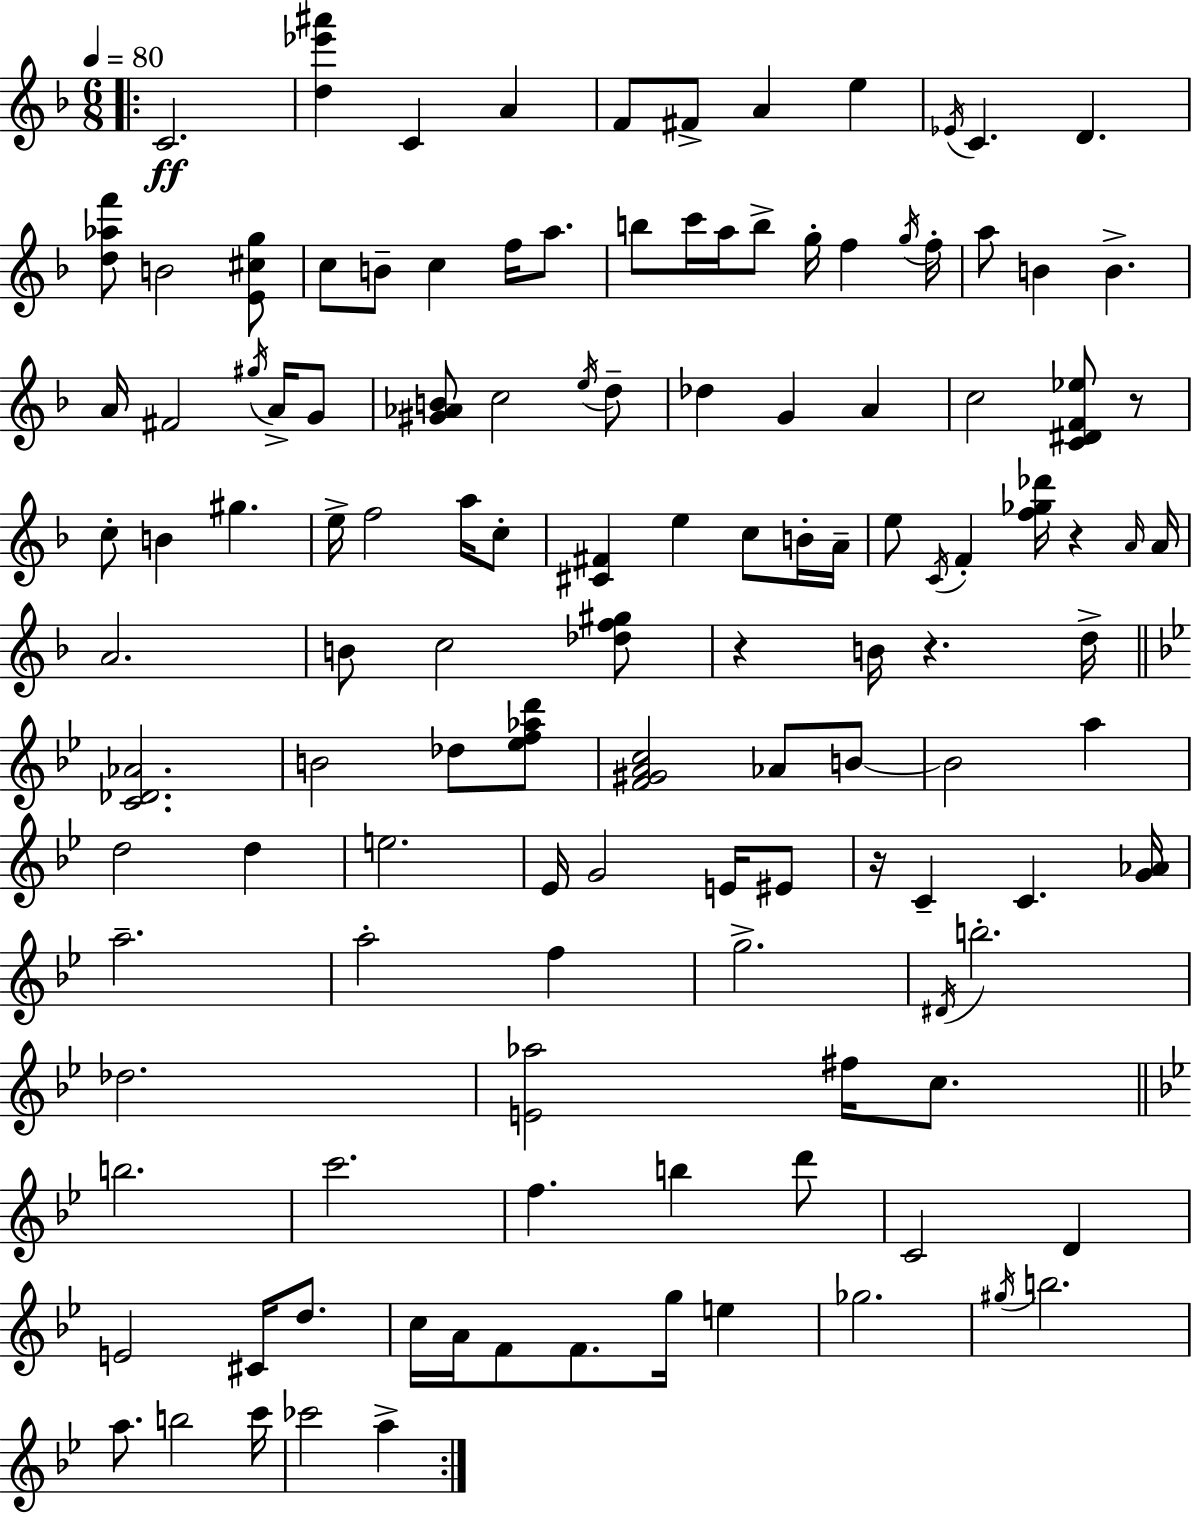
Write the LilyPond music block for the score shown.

{
  \clef treble
  \numericTimeSignature
  \time 6/8
  \key f \major
  \tempo 4 = 80
  \repeat volta 2 { \bar ".|:" c'2.\ff | <d'' ees''' ais'''>4 c'4 a'4 | f'8 fis'8-> a'4 e''4 | \acciaccatura { ees'16 } c'4. d'4. | \break <d'' aes'' f'''>8 b'2 <e' cis'' g''>8 | c''8 b'8-- c''4 f''16 a''8. | b''8 c'''16 a''16 b''8-> g''16-. f''4 \acciaccatura { g''16 } f''16-. | a''8 b'4 b'4.-> | \break a'16 fis'2 \acciaccatura { gis''16 } a'16-> g'8 | <gis' aes' b'>8 c''2 \acciaccatura { e''16 } d''8-- | des''4 g'4 a'4 | c''2 <c' dis' f' ees''>8 r8 | \break c''8-. b'4 gis''4. | e''16-> f''2 a''16 c''8-. | <cis' fis'>4 e''4 c''8 b'16-. a'16-- | e''8 \acciaccatura { c'16 } f'4-. <f'' ges'' des'''>16 r4 \grace { a'16 } a'16 | \break a'2. | b'8 c''2 <des'' f'' gis''>8 | r4 b'16 r4. d''16-> | \bar "||" \break \key bes \major <c' des' aes'>2. | b'2 des''8 <ees'' f'' aes'' d'''>8 | <f' gis' a' c''>2 aes'8 b'8~ | b'2 a''4 | \break d''2 d''4 | e''2. | ees'16 g'2 e'16 eis'8 | r16 c'4-- c'4. <g' aes'>16 | \break a''2.-- | a''2-. f''4 | g''2.-> | \acciaccatura { dis'16 } b''2.-. | \break des''2. | <e' aes''>2 fis''16 c''8. | \bar "||" \break \key bes \major b''2. | c'''2. | f''4. b''4 d'''8 | c'2 d'4 | \break e'2 cis'16 d''8. | c''16 a'16 f'8 f'8. g''16 e''4 | ges''2. | \acciaccatura { gis''16 } b''2. | \break a''8. b''2 c'''16 | ces'''2 a''4-> | }
}